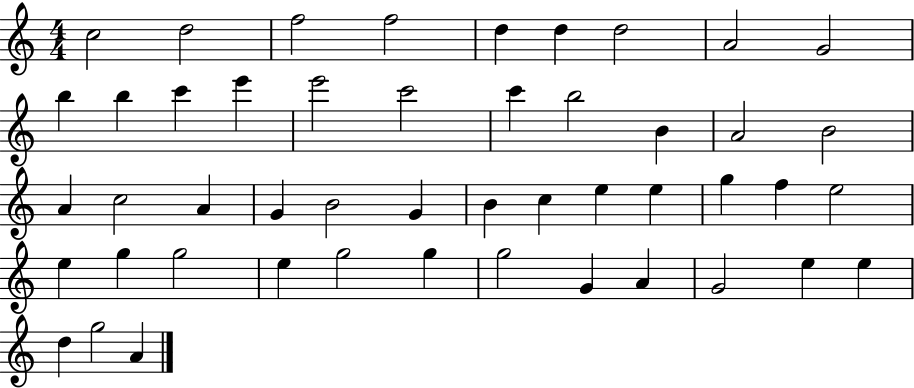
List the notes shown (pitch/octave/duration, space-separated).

C5/h D5/h F5/h F5/h D5/q D5/q D5/h A4/h G4/h B5/q B5/q C6/q E6/q E6/h C6/h C6/q B5/h B4/q A4/h B4/h A4/q C5/h A4/q G4/q B4/h G4/q B4/q C5/q E5/q E5/q G5/q F5/q E5/h E5/q G5/q G5/h E5/q G5/h G5/q G5/h G4/q A4/q G4/h E5/q E5/q D5/q G5/h A4/q